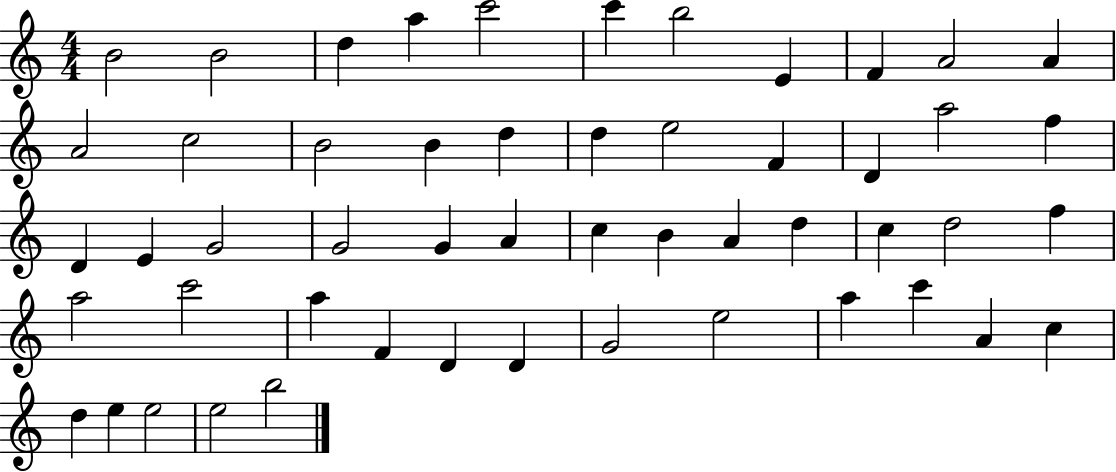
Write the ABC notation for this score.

X:1
T:
M:4/4
L:1/8
K:C
B4 B4 | d2 a2 c'4 | c'2 b4 E2 | F2 A4 A2 |
A4 c4 | B4 B2 d2 | d2 e4 F2 | D2 a4 f2 |
D2 E2 G4 | G4 G2 A2 | c2 B2 A2 d2 | c2 d4 f2 |
a4 c'4 | a2 F2 D2 D2 | G4 e4 | a2 c'2 A2 c2 |
d2 e2 e4 | e4 b4 |]